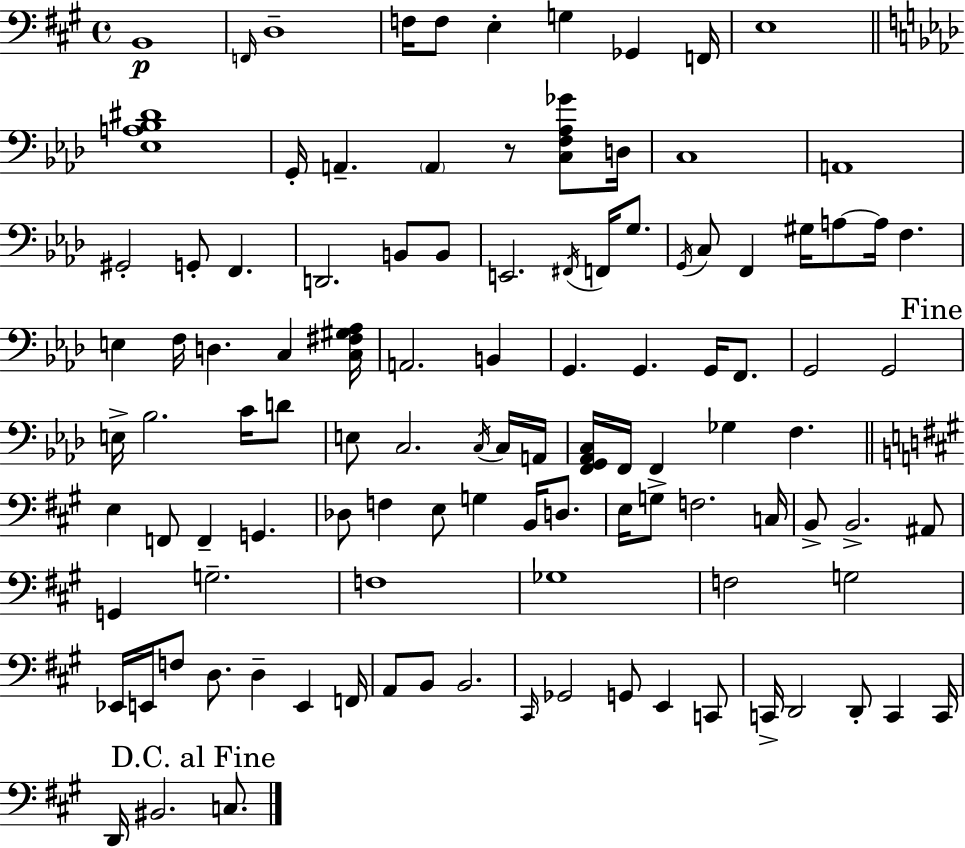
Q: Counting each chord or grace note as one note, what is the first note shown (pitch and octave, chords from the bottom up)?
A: B2